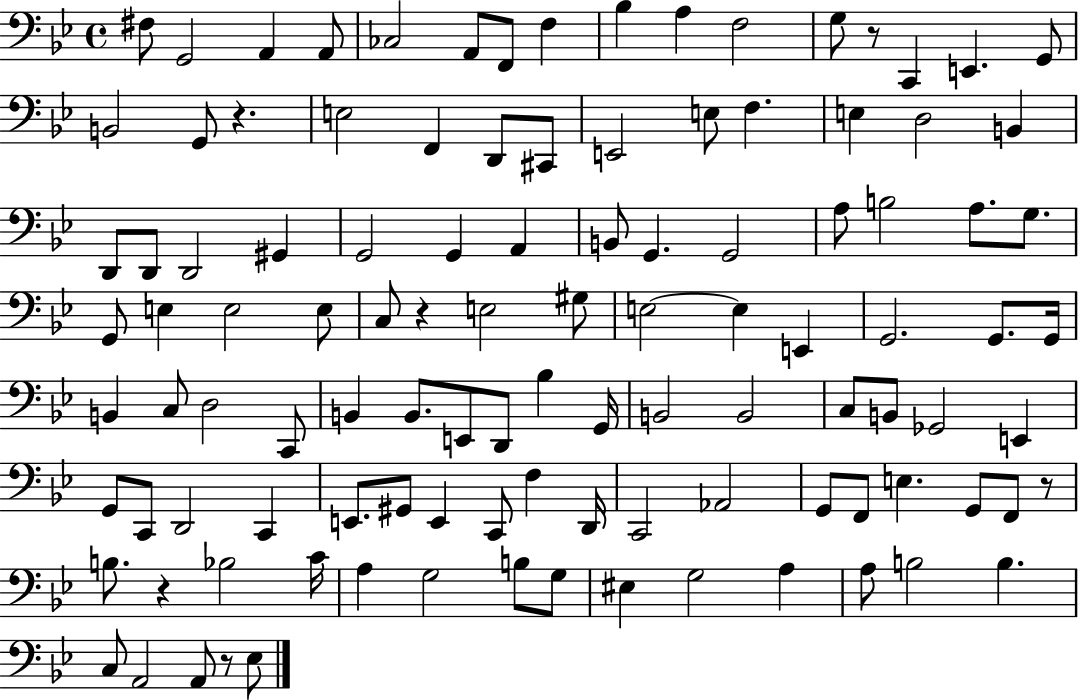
{
  \clef bass
  \time 4/4
  \defaultTimeSignature
  \key bes \major
  fis8 g,2 a,4 a,8 | ces2 a,8 f,8 f4 | bes4 a4 f2 | g8 r8 c,4 e,4. g,8 | \break b,2 g,8 r4. | e2 f,4 d,8 cis,8 | e,2 e8 f4. | e4 d2 b,4 | \break d,8 d,8 d,2 gis,4 | g,2 g,4 a,4 | b,8 g,4. g,2 | a8 b2 a8. g8. | \break g,8 e4 e2 e8 | c8 r4 e2 gis8 | e2~ e4 e,4 | g,2. g,8. g,16 | \break b,4 c8 d2 c,8 | b,4 b,8. e,8 d,8 bes4 g,16 | b,2 b,2 | c8 b,8 ges,2 e,4 | \break g,8 c,8 d,2 c,4 | e,8. gis,8 e,4 c,8 f4 d,16 | c,2 aes,2 | g,8 f,8 e4. g,8 f,8 r8 | \break b8. r4 bes2 c'16 | a4 g2 b8 g8 | eis4 g2 a4 | a8 b2 b4. | \break c8 a,2 a,8 r8 ees8 | \bar "|."
}